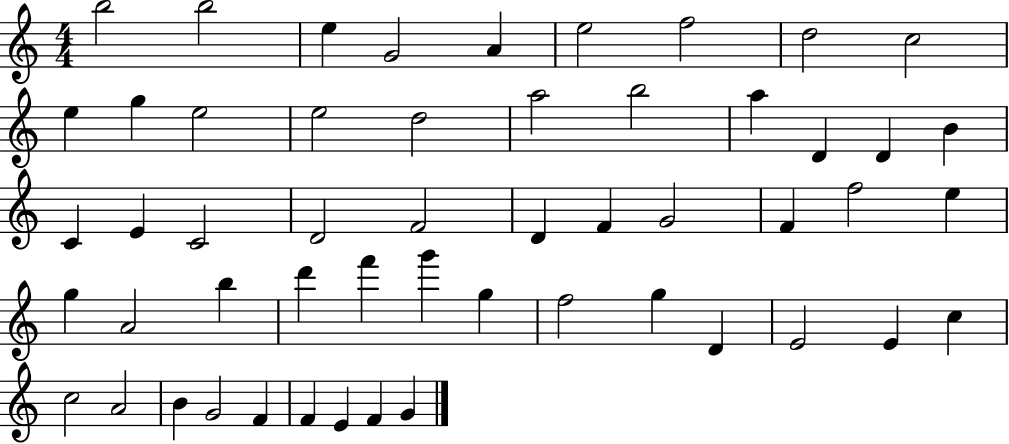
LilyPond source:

{
  \clef treble
  \numericTimeSignature
  \time 4/4
  \key c \major
  b''2 b''2 | e''4 g'2 a'4 | e''2 f''2 | d''2 c''2 | \break e''4 g''4 e''2 | e''2 d''2 | a''2 b''2 | a''4 d'4 d'4 b'4 | \break c'4 e'4 c'2 | d'2 f'2 | d'4 f'4 g'2 | f'4 f''2 e''4 | \break g''4 a'2 b''4 | d'''4 f'''4 g'''4 g''4 | f''2 g''4 d'4 | e'2 e'4 c''4 | \break c''2 a'2 | b'4 g'2 f'4 | f'4 e'4 f'4 g'4 | \bar "|."
}